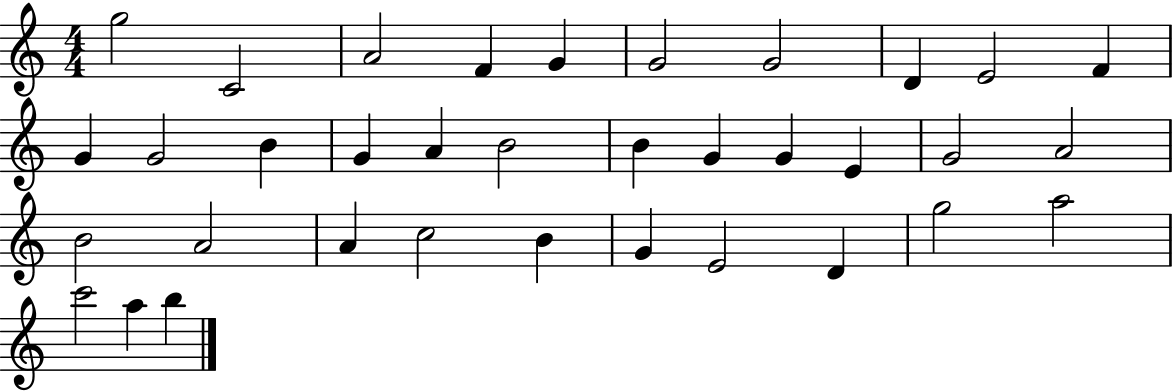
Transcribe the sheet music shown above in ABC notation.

X:1
T:
M:4/4
L:1/8
K:C
g4 C4 | A4 F2 G2 | G4 G4 | D2 E4 F2 |
G2 G4 B2 | G2 A2 B4 | B2 G2 G2 E2 | G4 A4 |
B4 A4 | A2 c4 B2 | G2 E4 D2 | g4 a4 |
c'4 a2 b2 |]